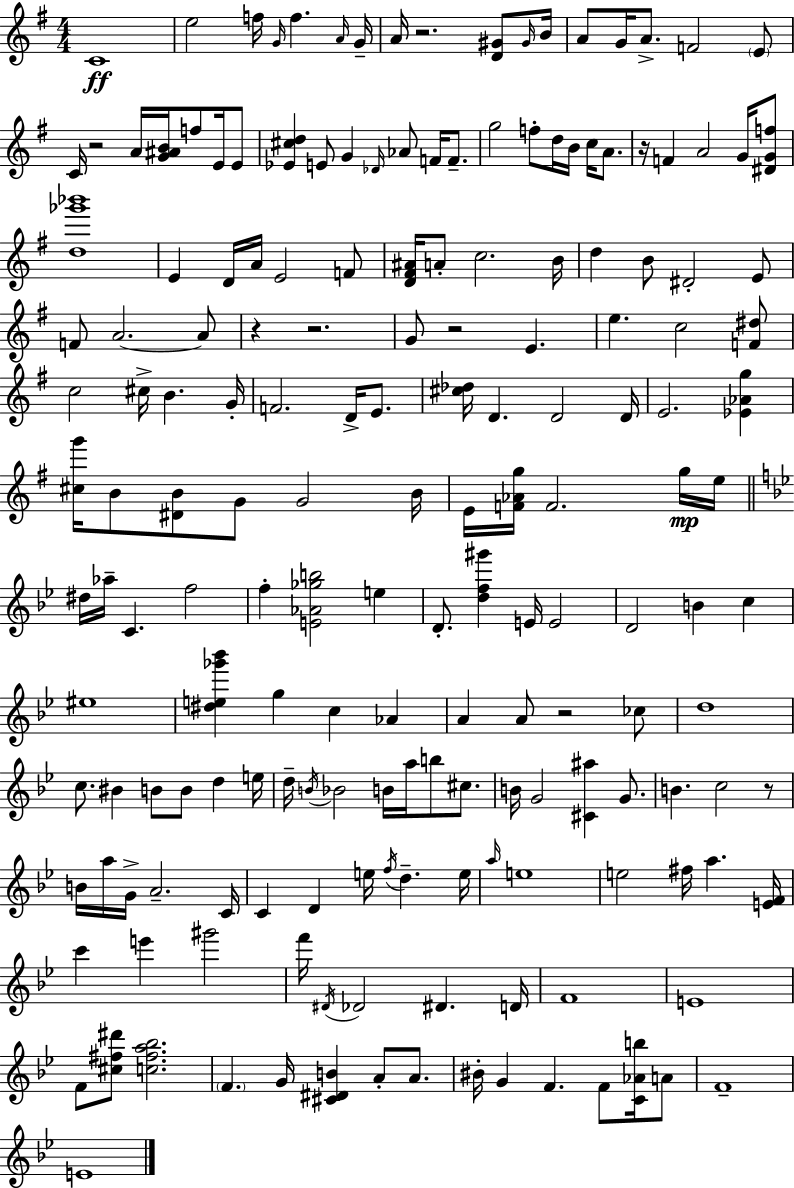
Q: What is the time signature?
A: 4/4